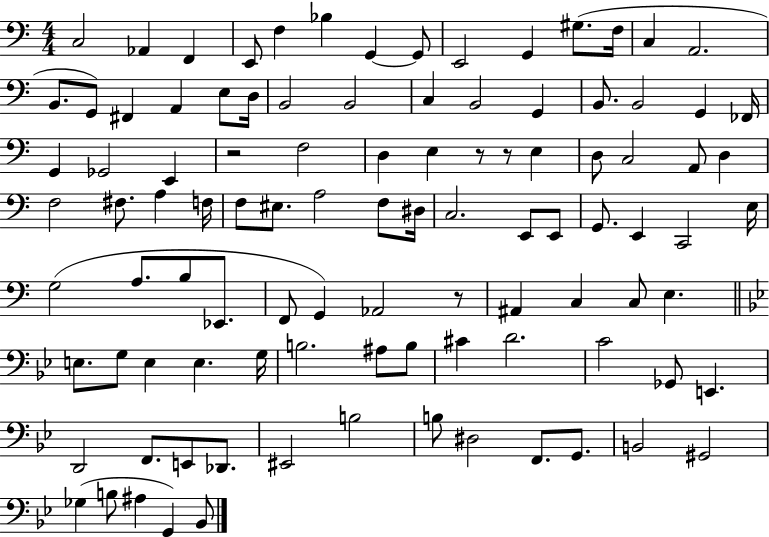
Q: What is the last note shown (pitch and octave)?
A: Bb2